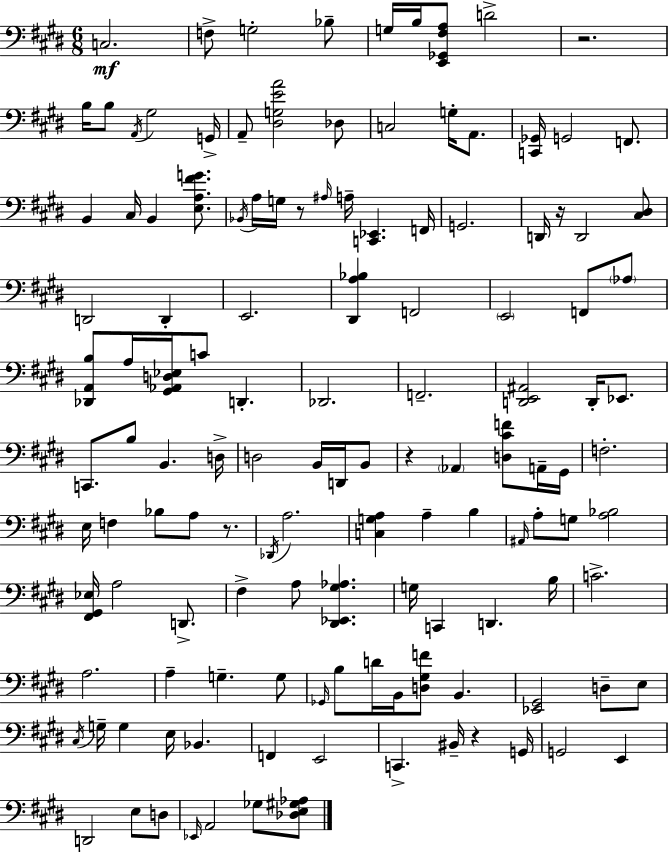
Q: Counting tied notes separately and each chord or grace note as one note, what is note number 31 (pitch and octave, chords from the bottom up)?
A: A3